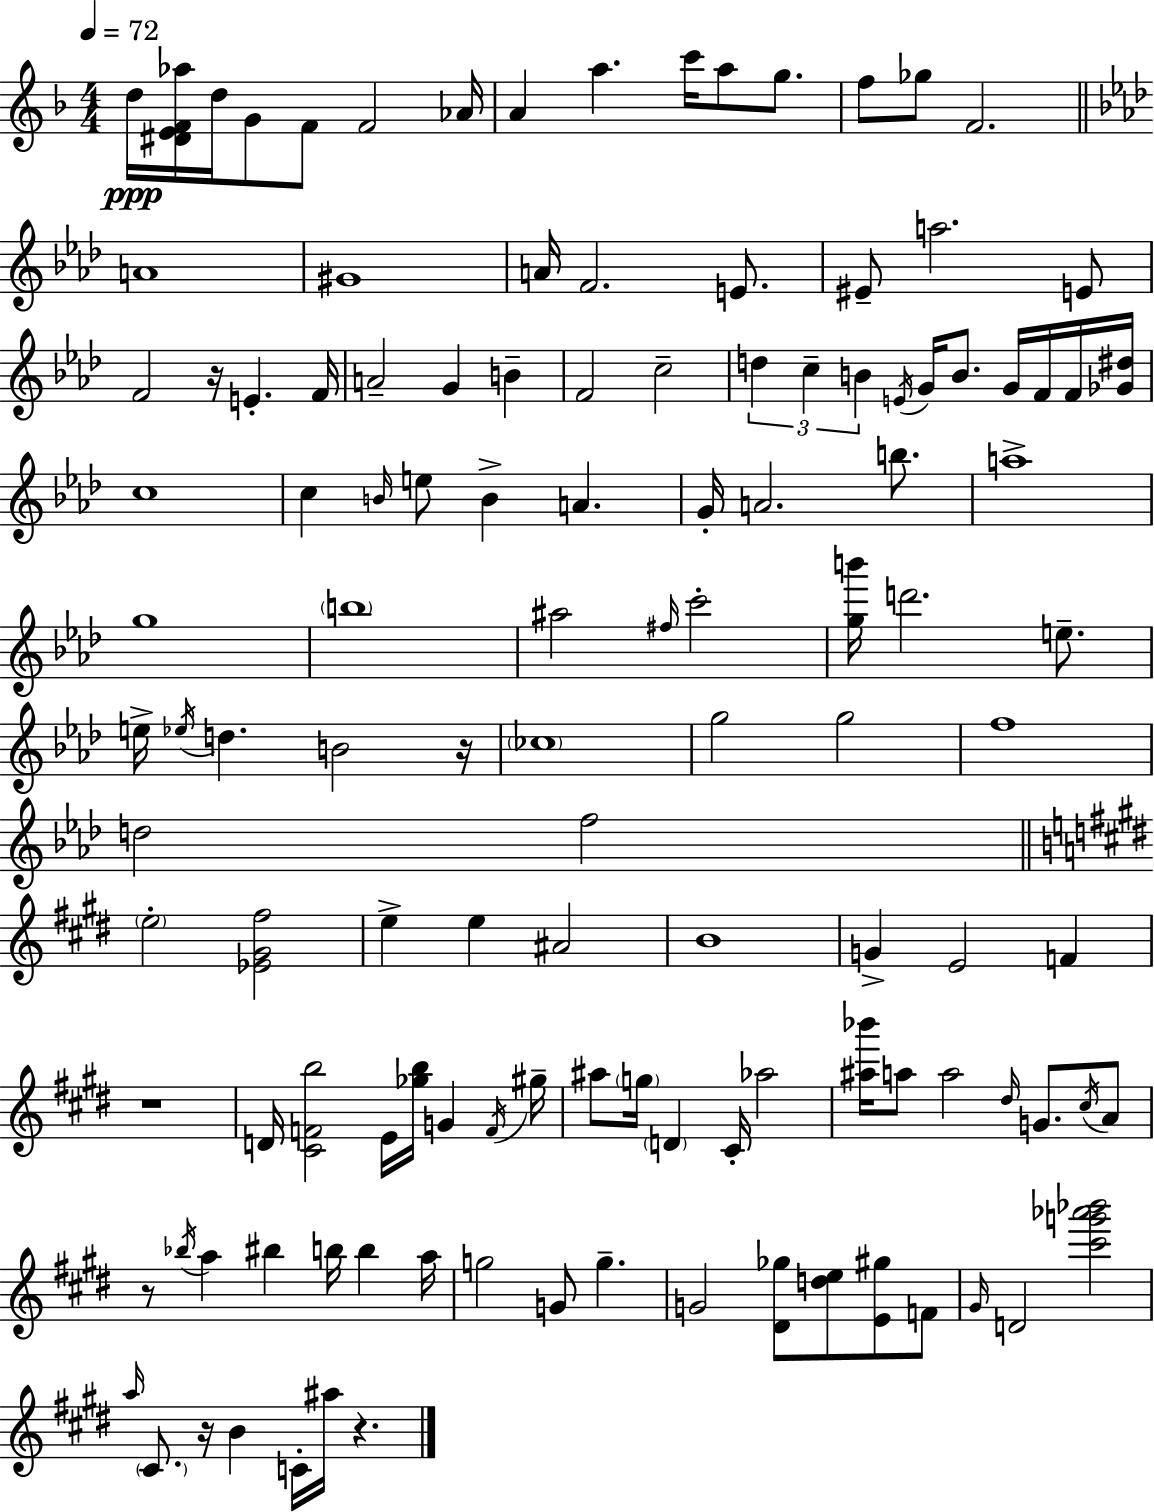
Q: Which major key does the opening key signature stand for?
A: F major